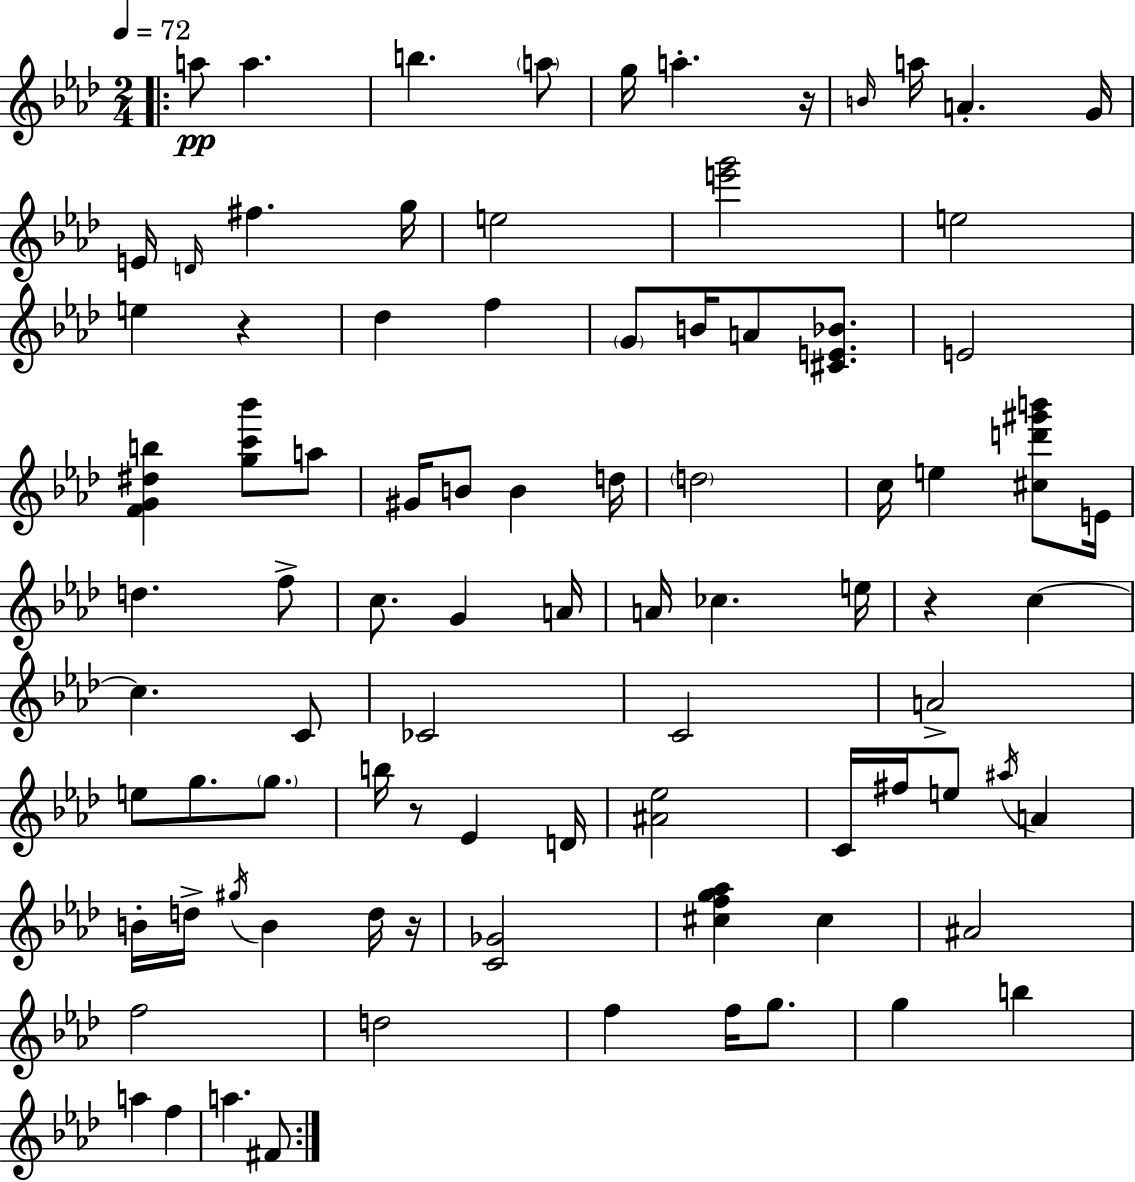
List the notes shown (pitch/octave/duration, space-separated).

A5/e A5/q. B5/q. A5/e G5/s A5/q. R/s {B4/s} A5/s A4/q. G4/s E4/s {D4/s} F#5/q. G5/s E5/h [E6,G6]/h E5/h E5/q R/q Db5/q F5/q G4/e B4/s A4/e [C#4,E4,Bb4]/e. E4/h [F4,G4,D#5,B5]/q [G5,C6,Bb6]/e A5/e G#4/s B4/e B4/q D5/s D5/h C5/s E5/q [C#5,D6,G#6,B6]/e E4/s D5/q. F5/e C5/e. G4/q A4/s A4/s Cb5/q. E5/s R/q C5/q C5/q. C4/e Cb4/h C4/h A4/h E5/e G5/e. G5/e. B5/s R/e Eb4/q D4/s [A#4,Eb5]/h C4/s F#5/s E5/e {A#5/s} A4/q B4/s D5/s {G#5/s} B4/q D5/s R/s [C4,Gb4]/h [C#5,F5,G5,Ab5]/q C#5/q A#4/h F5/h D5/h F5/q F5/s G5/e. G5/q B5/q A5/q F5/q A5/q. F#4/e